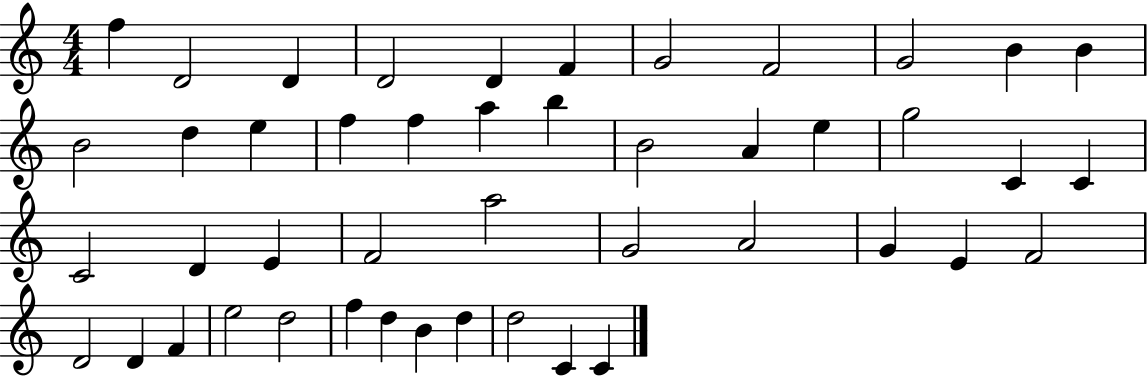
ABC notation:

X:1
T:
M:4/4
L:1/8
K:C
f2 D4 D2 | D4 D2 F2 | G4 F4 | G4 B2 B2 |
B4 d2 e2 | f2 f2 a2 b2 | B4 A2 e2 | g4 C2 C2 |
C4 D2 E2 | F4 a4 | G4 A4 | G2 E2 F4 |
D4 D2 F2 | e4 d4 | f2 d2 B2 d2 | d4 C2 C2 |]